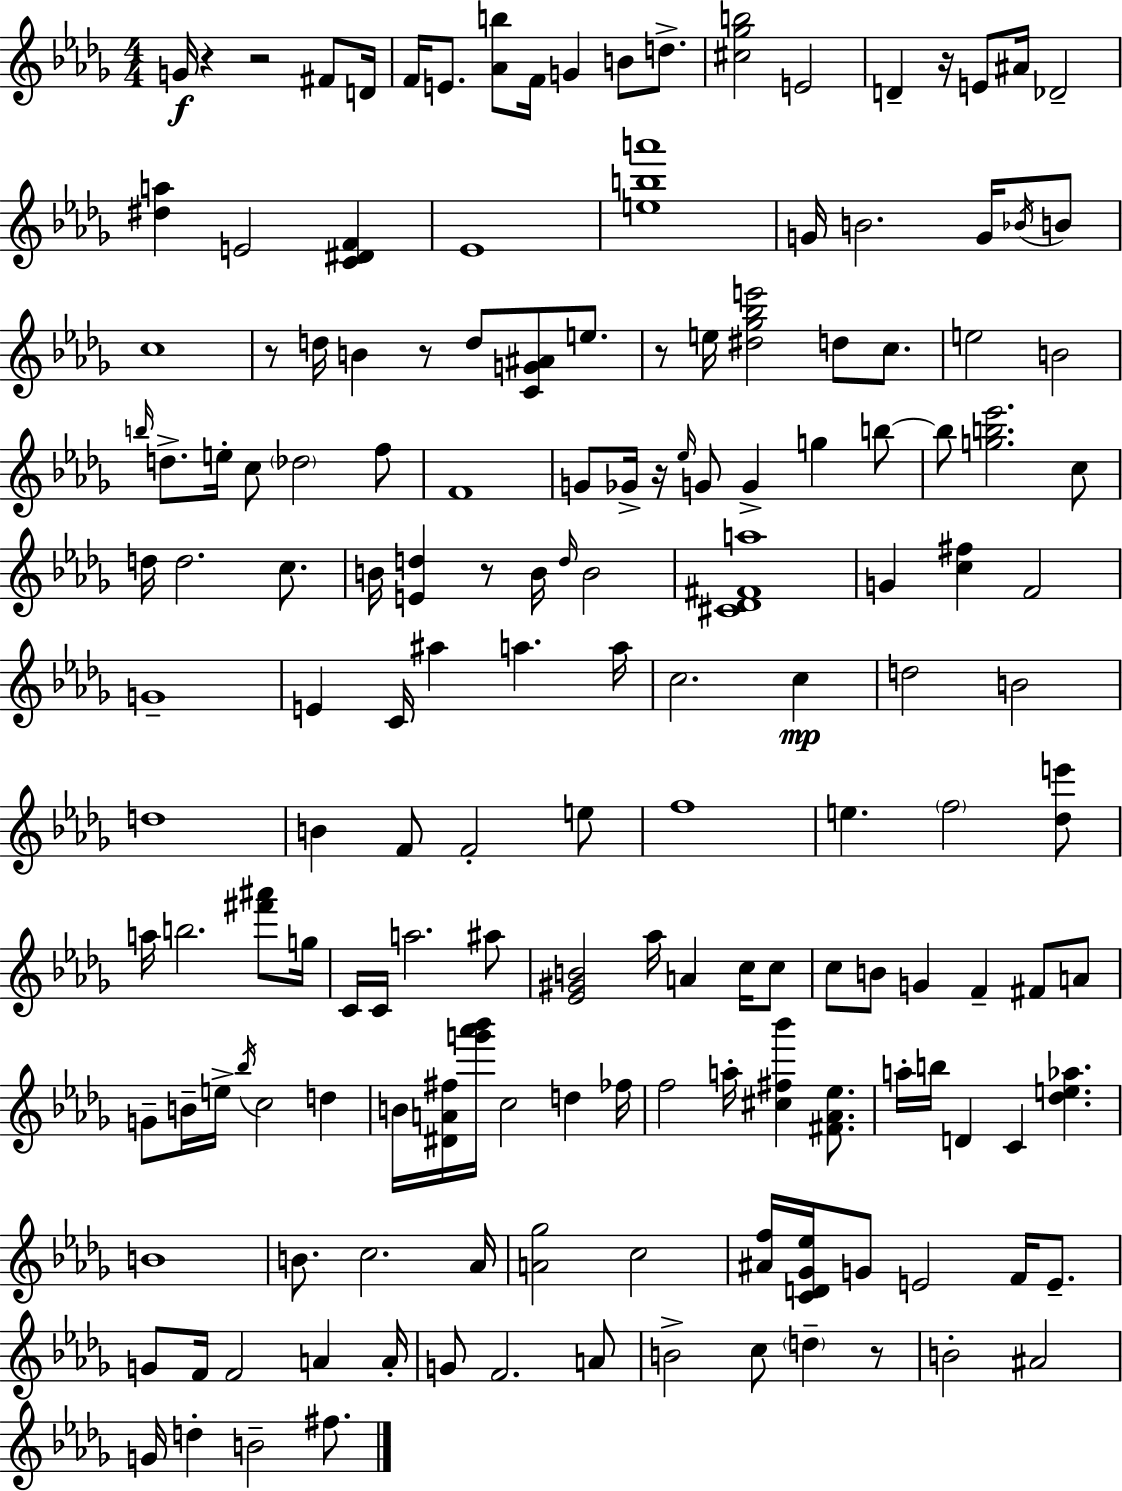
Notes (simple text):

G4/s R/q R/h F#4/e D4/s F4/s E4/e. [Ab4,B5]/e F4/s G4/q B4/e D5/e. [C#5,Gb5,B5]/h E4/h D4/q R/s E4/e A#4/s Db4/h [D#5,A5]/q E4/h [C4,D#4,F4]/q Eb4/w [E5,B5,A6]/w G4/s B4/h. G4/s {Bb4/s} B4/e C5/w R/e D5/s B4/q R/e D5/e [C4,G4,A#4]/e E5/e. R/e E5/s [D#5,Gb5,Bb5,E6]/h D5/e C5/e. E5/h B4/h {B5/s} D5/e. E5/s C5/e Db5/h F5/e F4/w G4/e Gb4/s R/s {Eb5/s} G4/e G4/q G5/q B5/e B5/e [G5,B5,Eb6]/h. C5/e D5/s D5/h. C5/e. B4/s [E4,D5]/q R/e B4/s {D5/s} B4/h [C#4,Db4,F#4,A5]/w G4/q [C5,F#5]/q F4/h G4/w E4/q C4/s A#5/q A5/q. A5/s C5/h. C5/q D5/h B4/h D5/w B4/q F4/e F4/h E5/e F5/w E5/q. F5/h [Db5,E6]/e A5/s B5/h. [F#6,A#6]/e G5/s C4/s C4/s A5/h. A#5/e [Eb4,G#4,B4]/h Ab5/s A4/q C5/s C5/e C5/e B4/e G4/q F4/q F#4/e A4/e G4/e B4/s E5/s {Bb5/s} C5/h D5/q B4/s [D#4,A4,F#5]/s [G6,Ab6,Bb6]/s C5/h D5/q Fb5/s F5/h A5/s [C#5,F#5,Bb6]/q [F#4,Ab4,Eb5]/e. A5/s B5/s D4/q C4/q [Db5,E5,Ab5]/q. B4/w B4/e. C5/h. Ab4/s [A4,Gb5]/h C5/h [A#4,F5]/s [C4,D4,Gb4,Eb5]/s G4/e E4/h F4/s E4/e. G4/e F4/s F4/h A4/q A4/s G4/e F4/h. A4/e B4/h C5/e D5/q R/e B4/h A#4/h G4/s D5/q B4/h F#5/e.